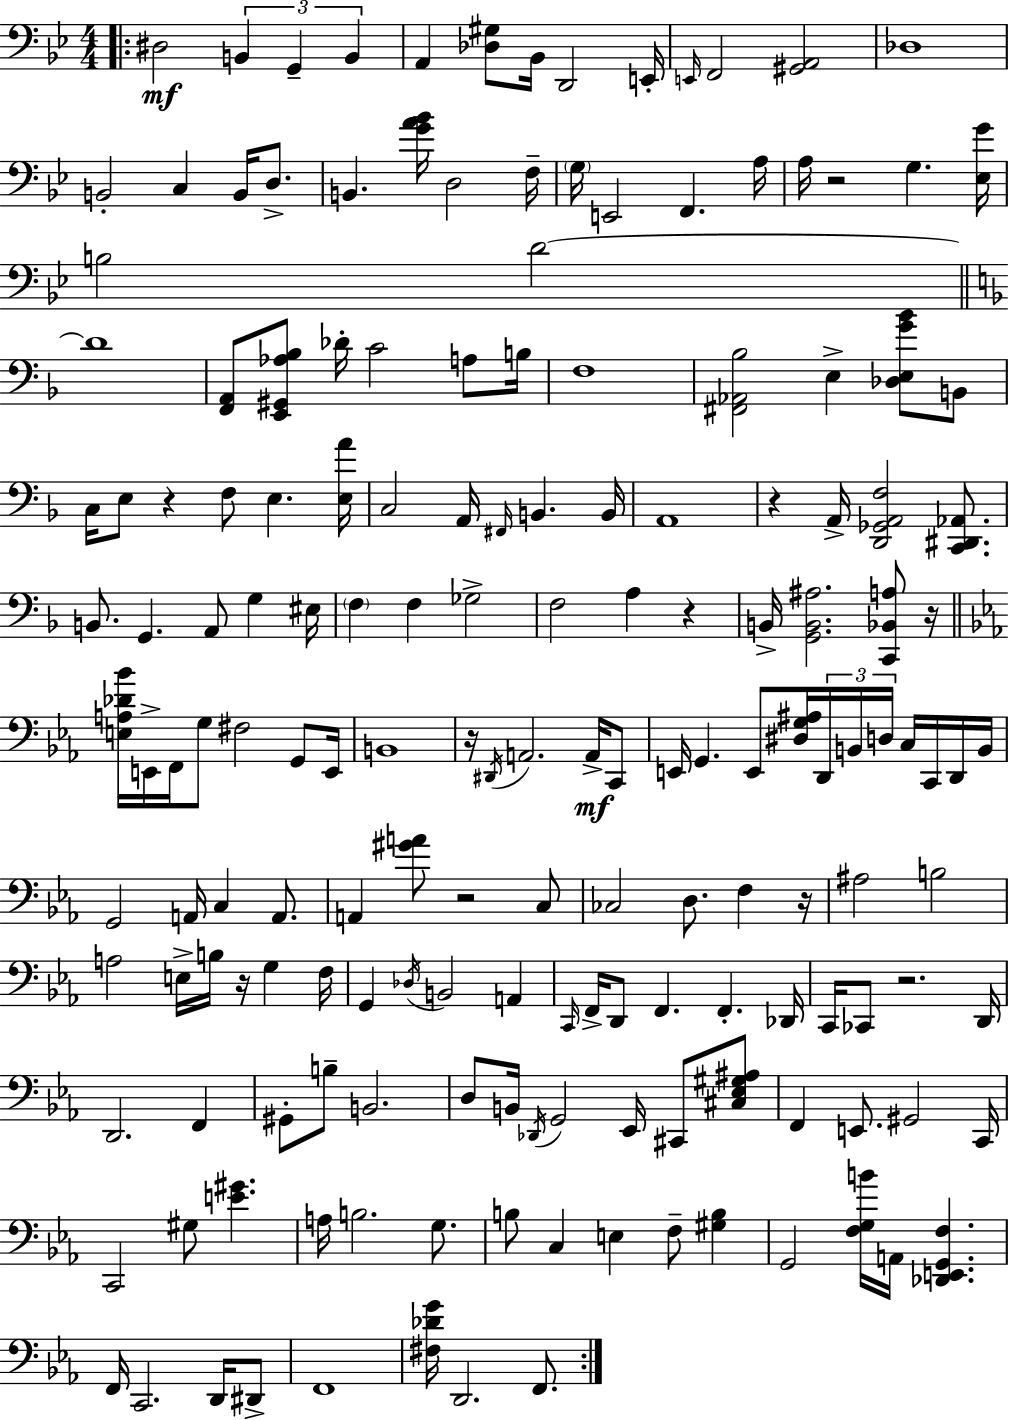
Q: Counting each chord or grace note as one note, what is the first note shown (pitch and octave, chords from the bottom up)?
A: D#3